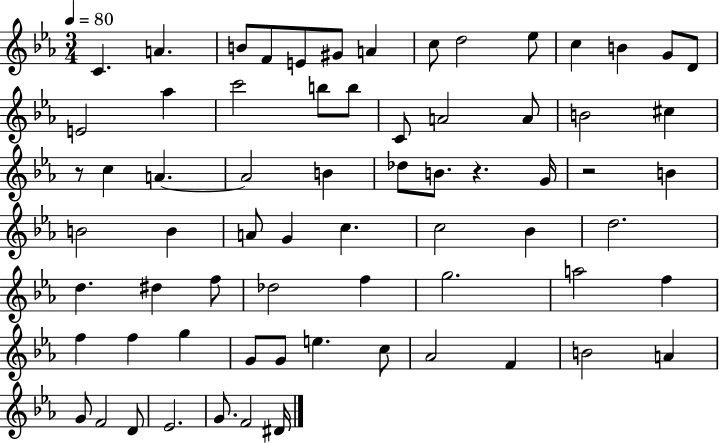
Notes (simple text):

C4/q. A4/q. B4/e F4/e E4/e G#4/e A4/q C5/e D5/h Eb5/e C5/q B4/q G4/e D4/e E4/h Ab5/q C6/h B5/e B5/e C4/e A4/h A4/e B4/h C#5/q R/e C5/q A4/q. A4/h B4/q Db5/e B4/e. R/q. G4/s R/h B4/q B4/h B4/q A4/e G4/q C5/q. C5/h Bb4/q D5/h. D5/q. D#5/q F5/e Db5/h F5/q G5/h. A5/h F5/q F5/q F5/q G5/q G4/e G4/e E5/q. C5/e Ab4/h F4/q B4/h A4/q G4/e F4/h D4/e Eb4/h. G4/e. F4/h D#4/s